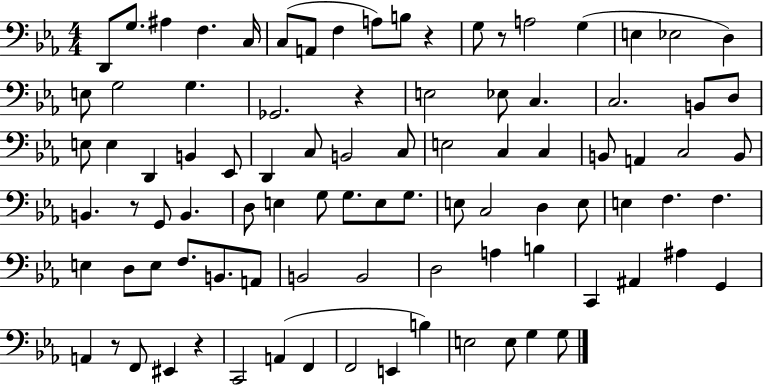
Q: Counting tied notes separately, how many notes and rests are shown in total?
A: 92